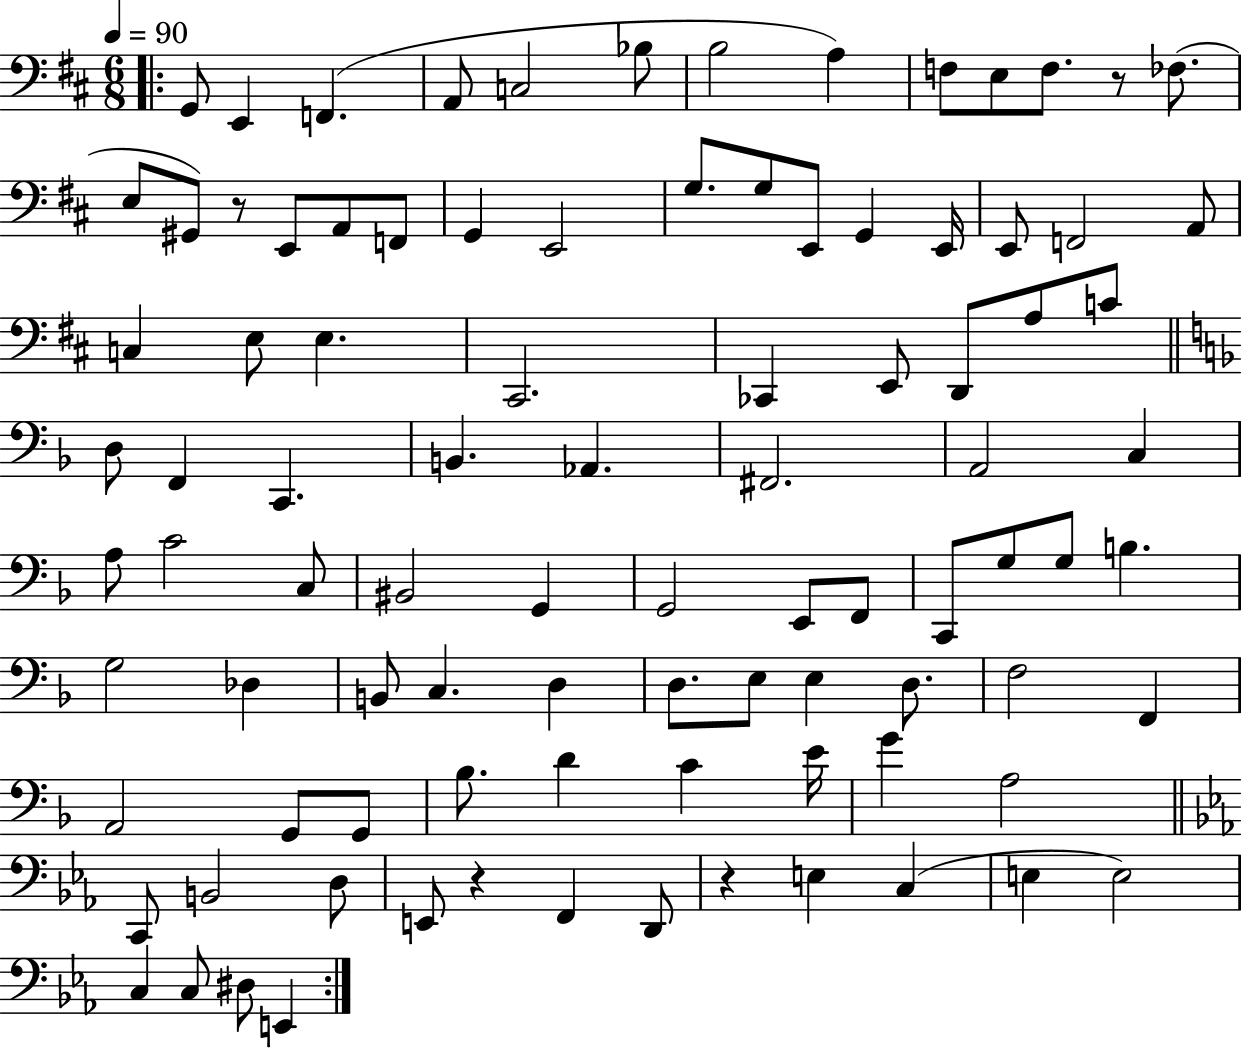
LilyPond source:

{
  \clef bass
  \numericTimeSignature
  \time 6/8
  \key d \major
  \tempo 4 = 90
  \repeat volta 2 { \bar ".|:" g,8 e,4 f,4.( | a,8 c2 bes8 | b2 a4) | f8 e8 f8. r8 fes8.( | \break e8 gis,8) r8 e,8 a,8 f,8 | g,4 e,2 | g8. g8 e,8 g,4 e,16 | e,8 f,2 a,8 | \break c4 e8 e4. | cis,2. | ces,4 e,8 d,8 a8 c'8 | \bar "||" \break \key f \major d8 f,4 c,4. | b,4. aes,4. | fis,2. | a,2 c4 | \break a8 c'2 c8 | bis,2 g,4 | g,2 e,8 f,8 | c,8 g8 g8 b4. | \break g2 des4 | b,8 c4. d4 | d8. e8 e4 d8. | f2 f,4 | \break a,2 g,8 g,8 | bes8. d'4 c'4 e'16 | g'4 a2 | \bar "||" \break \key ees \major c,8 b,2 d8 | e,8 r4 f,4 d,8 | r4 e4 c4( | e4 e2) | \break c4 c8 dis8 e,4 | }
}